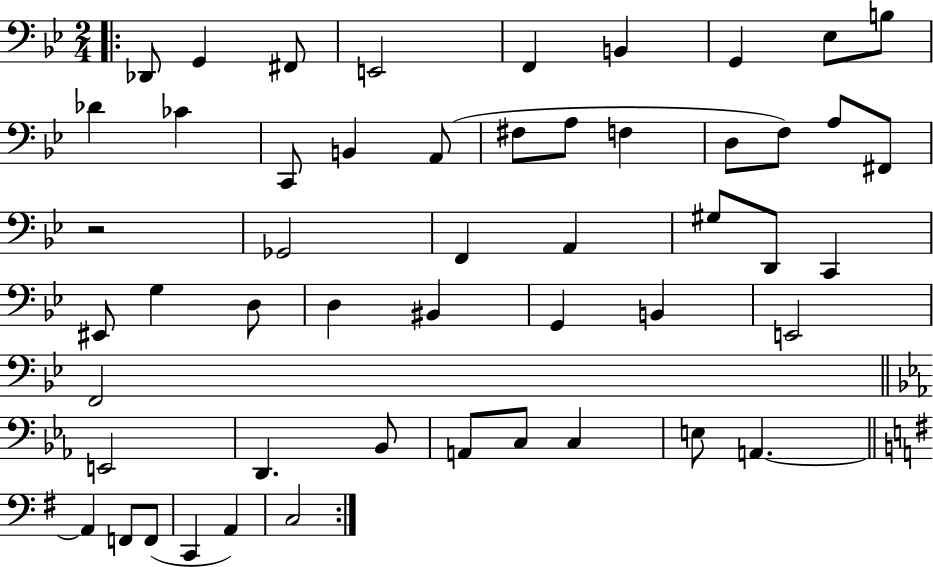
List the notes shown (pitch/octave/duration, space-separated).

Db2/e G2/q F#2/e E2/h F2/q B2/q G2/q Eb3/e B3/e Db4/q Cb4/q C2/e B2/q A2/e F#3/e A3/e F3/q D3/e F3/e A3/e F#2/e R/h Gb2/h F2/q A2/q G#3/e D2/e C2/q E#2/e G3/q D3/e D3/q B#2/q G2/q B2/q E2/h F2/h E2/h D2/q. Bb2/e A2/e C3/e C3/q E3/e A2/q. A2/q F2/e F2/e C2/q A2/q C3/h